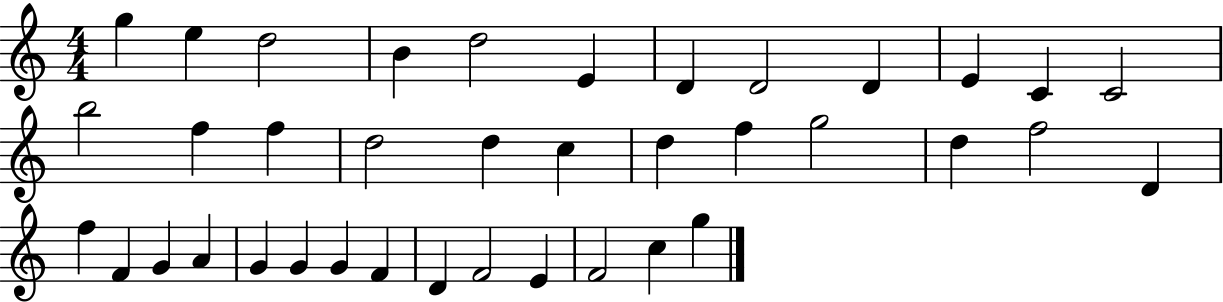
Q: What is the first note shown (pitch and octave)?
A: G5